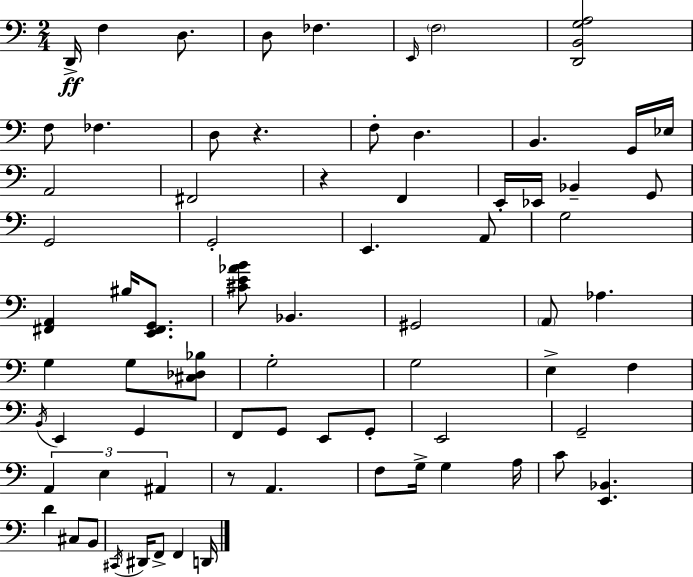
{
  \clef bass
  \numericTimeSignature
  \time 2/4
  \key c \major
  d,16->\ff f4 d8. | d8 fes4. | \grace { e,16 } \parenthesize f2 | <d, b, g a>2 | \break f8 fes4. | d8 r4. | f8-. d4. | b,4. g,16 ees16 | \break a,2 | fis,2 | r4 f,4 | e,16-. ees,16 bes,4-- g,8 | \break g,2 | g,2-. | e,4. a,8 | g2 | \break <fis, a,>4 bis16 <e, fis, g,>8. | <cis' e' aes' b'>8 bes,4. | gis,2 | \parenthesize a,8 aes4. | \break g4 g8 <cis des bes>8 | g2-. | g2 | e4-> f4 | \break \acciaccatura { b,16 } e,4 g,4 | f,8 g,8 e,8 g,8-. | e,2 | g,2-- | \break \tuplet 3/2 { a,4 e4 ais,4 } | r8 a,4. | f8 g16-> g4 a16 | c'8 <e, bes,>4. | \break d'4 cis8 b,8 | \acciaccatura { cis,16 } dis,16 f,8-> f,4 d,16 | \bar "|."
}